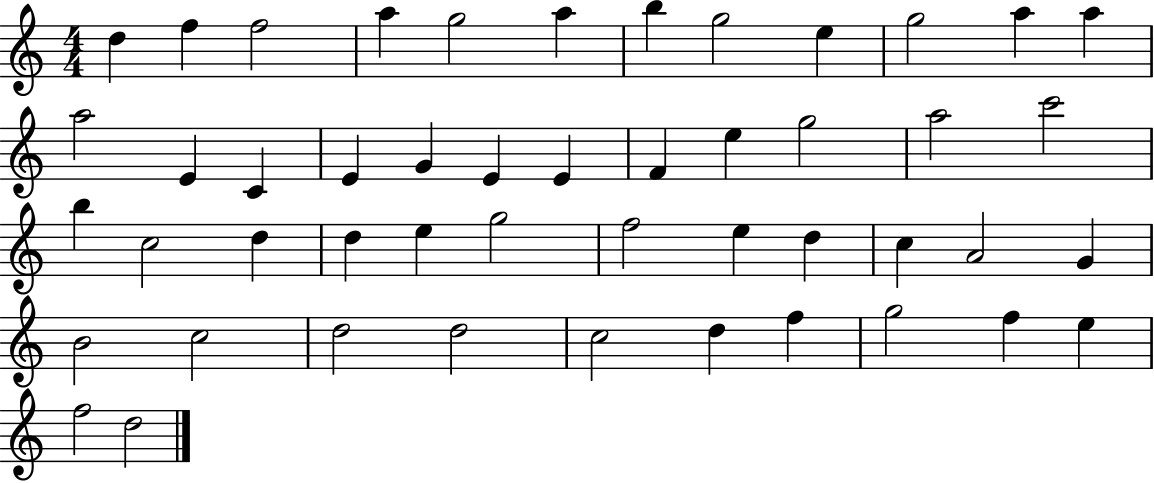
{
  \clef treble
  \numericTimeSignature
  \time 4/4
  \key c \major
  d''4 f''4 f''2 | a''4 g''2 a''4 | b''4 g''2 e''4 | g''2 a''4 a''4 | \break a''2 e'4 c'4 | e'4 g'4 e'4 e'4 | f'4 e''4 g''2 | a''2 c'''2 | \break b''4 c''2 d''4 | d''4 e''4 g''2 | f''2 e''4 d''4 | c''4 a'2 g'4 | \break b'2 c''2 | d''2 d''2 | c''2 d''4 f''4 | g''2 f''4 e''4 | \break f''2 d''2 | \bar "|."
}